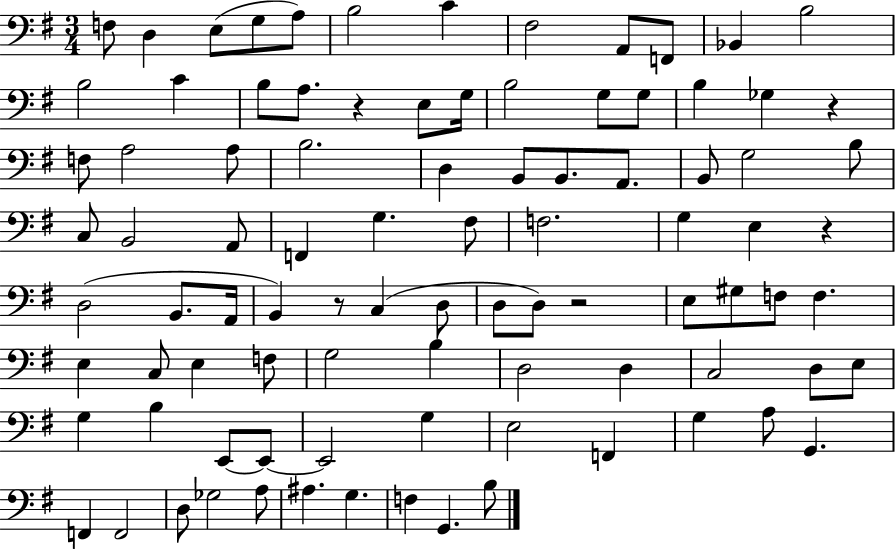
X:1
T:
M:3/4
L:1/8
K:G clef=bass
=F, D,2 (E, G, A,) | B,4 C2 | F,4 A,, =F,, | _B,,2 =B,4 |
B,4 C2 | B, A,3/2 z2 E, G,/2 | B,4 G, G, | B,2 _G,2 z2 |
=F, A,4 A, | B,6 | D,2 B,, B,,3/2 A,,3/2 | B,, G,4 B, |
C, B,,4 A,, | =F,,2 G,3 ^F, | =F,6 | G,2 E,2 z2 |
(D,4 B,,3/2 A,,/2 | B,,2) z (C,2 D, | D, D,) z4 | E, ^G, =F, =F,3 |
E,2 C, E,2 =F, | G,4 B,2 | D,4 D,2 | C,4 D, E, |
G,2 B,2 E,,- E,,- | E,,4 G,2 | E,4 =F,,2 | G,2 A, G,,3 |
=F,,2 =F,,4 | D, _G,4 A, | ^A,3 G,3 | =F,2 G,,3 B, |]